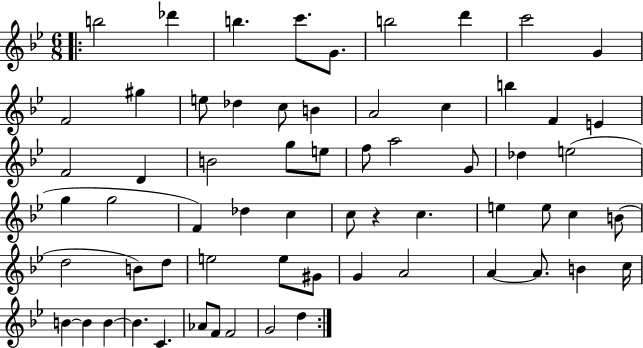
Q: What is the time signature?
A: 6/8